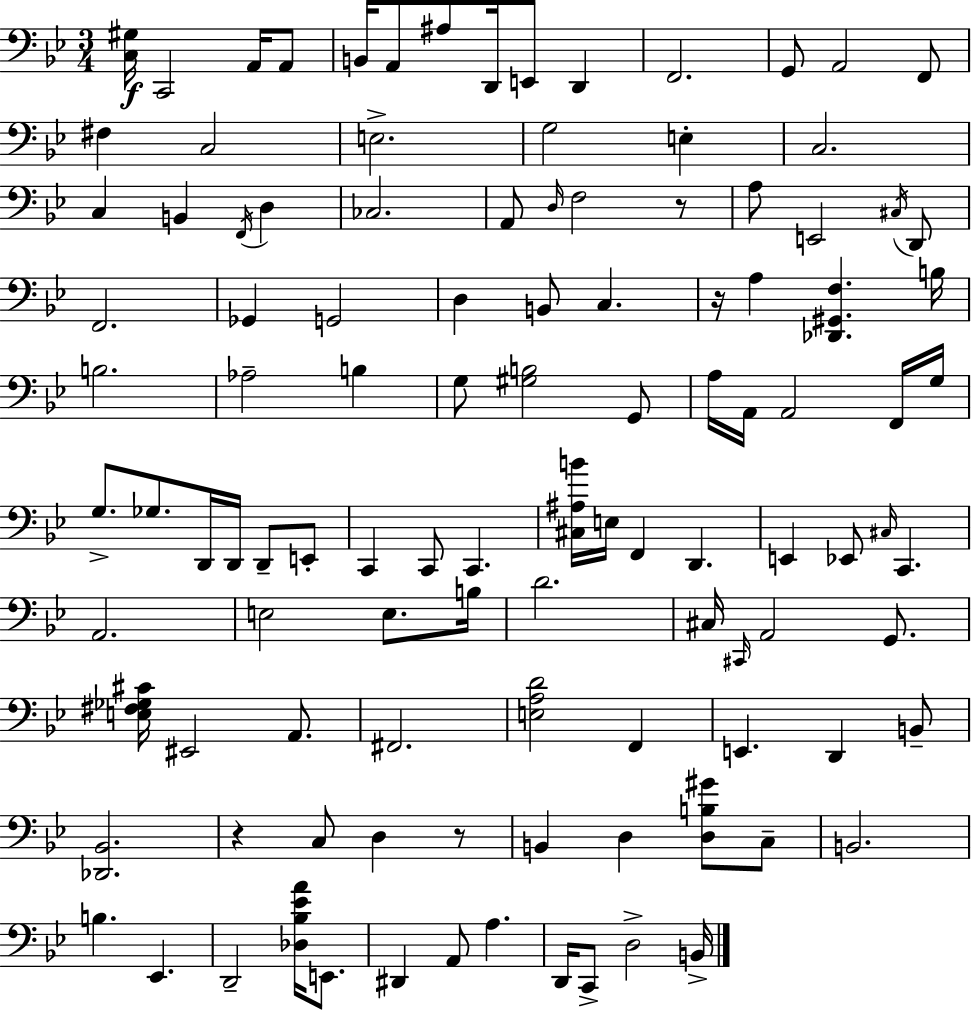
[C3,G#3]/s C2/h A2/s A2/e B2/s A2/e A#3/e D2/s E2/e D2/q F2/h. G2/e A2/h F2/e F#3/q C3/h E3/h. G3/h E3/q C3/h. C3/q B2/q {F2/s} D3/q Cb3/h. A2/e {D3/s} F3/h R/e A3/e E2/h {C#3/s} D2/e F2/h. Gb2/q G2/h D3/q B2/e C3/q. R/s A3/q [Db2,G#2,F3]/q. B3/s B3/h. Ab3/h B3/q G3/e [G#3,B3]/h G2/e A3/s A2/s A2/h F2/s G3/s G3/e. Gb3/e. D2/s D2/s D2/e E2/e C2/q C2/e C2/q. [C#3,A#3,B4]/s E3/s F2/q D2/q. E2/q Eb2/e {C#3/s} C2/q. A2/h. E3/h E3/e. B3/s D4/h. C#3/s {C#2/s} A2/h G2/e. [E3,F#3,Gb3,C#4]/s E#2/h A2/e. F#2/h. [E3,A3,D4]/h F2/q E2/q. D2/q B2/e [Db2,Bb2]/h. R/q C3/e D3/q R/e B2/q D3/q [D3,B3,G#4]/e C3/e B2/h. B3/q. Eb2/q. D2/h [Db3,Bb3,Eb4,A4]/s E2/e. D#2/q A2/e A3/q. D2/s C2/e D3/h B2/s